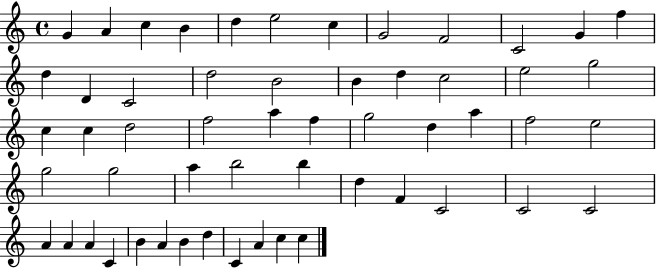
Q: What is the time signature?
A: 4/4